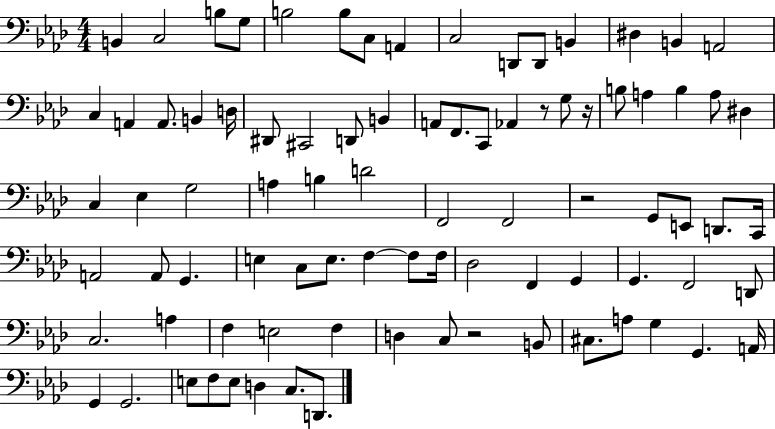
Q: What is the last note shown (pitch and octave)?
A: D2